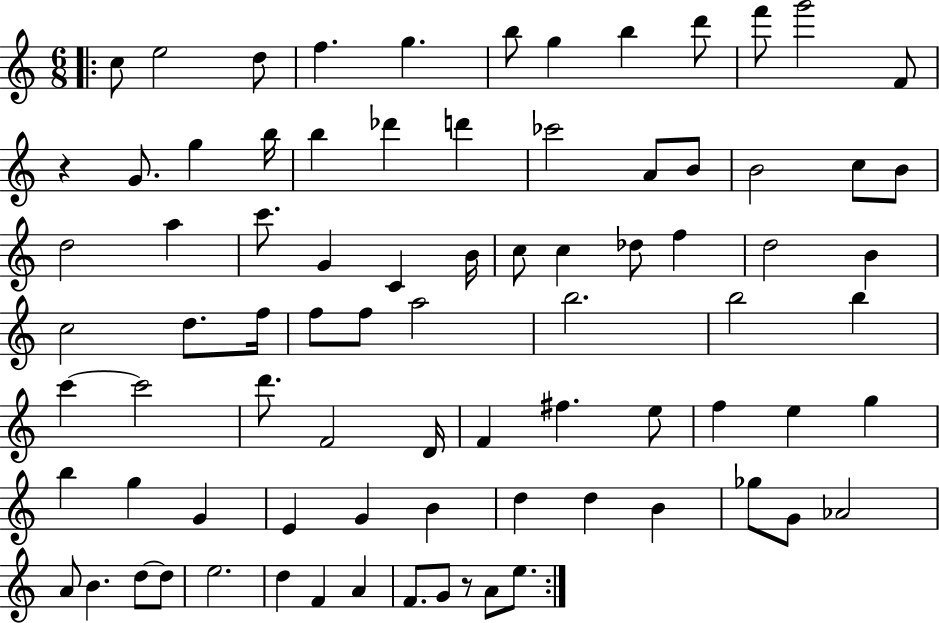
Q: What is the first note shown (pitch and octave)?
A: C5